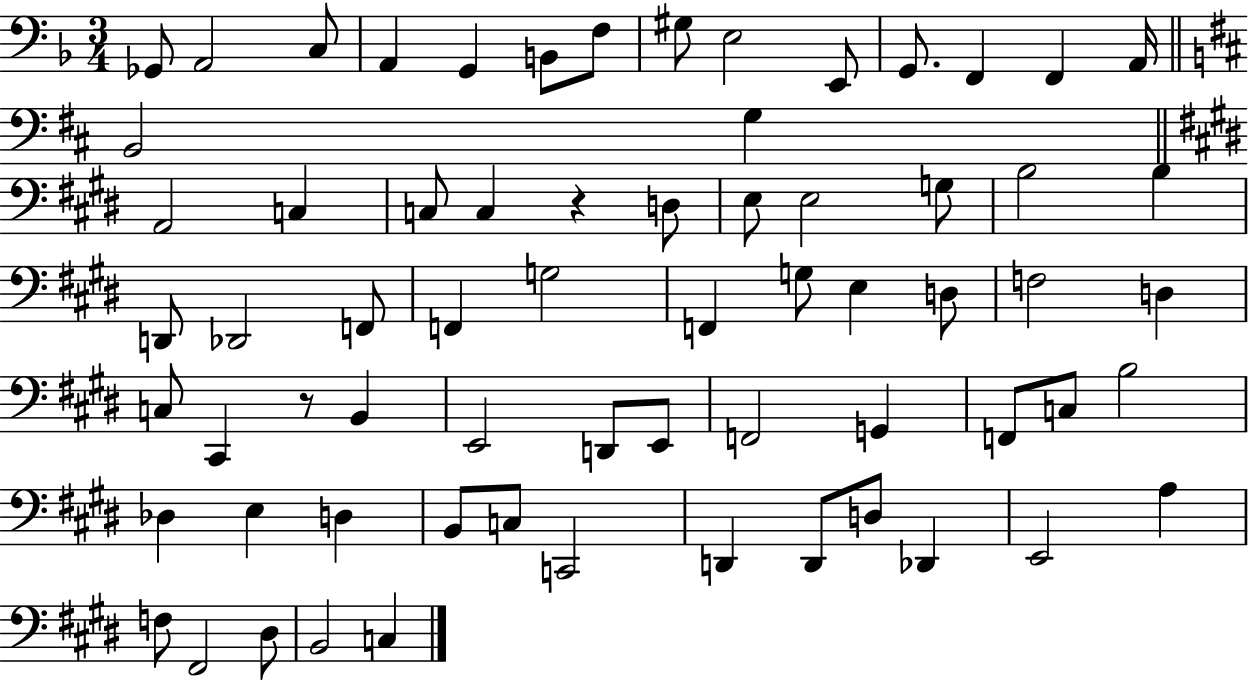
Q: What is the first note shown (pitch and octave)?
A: Gb2